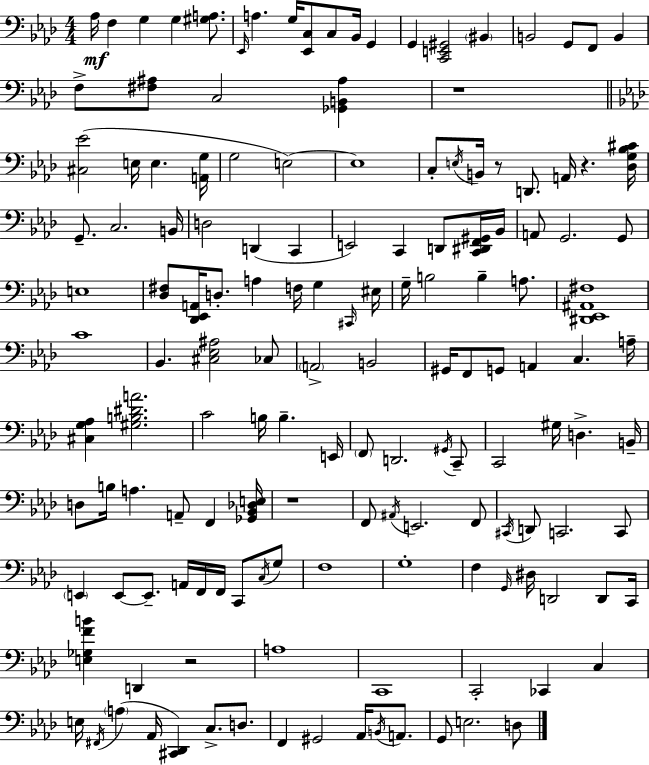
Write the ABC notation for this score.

X:1
T:
M:4/4
L:1/8
K:Fm clef=bass
!mf!A,/2 F,2 G,2 G,2 [^G,=A,]3/2 | {E,,/2} =A,3 G,/2 [E,,C,] C, B,,/2 G,,2 | G,,2 [C,,=E,,^G,,]4 ^B,,2 | =B,,4 G,, F,, =B,,2 |
!accent!F, [^F,^A,] C,4 [_G,,=B,,^A,]2 | z8 ||
K:Ab clef=bass
([^C,E]4 =E,/2 =E,3 [=A,,G,]/2 | G,4 =E,4-) | =E,8 | .C, {/=E,/2} =B,,/2 z =D,,3/2 =A,,/2 z3 [_D,G,_B,^C]/2 |
!tenuto!G,,3/2 C,6 =B,,/2 | =D,4 (=D,,2 C,,2 | =E,,4) C,,2 =D,, [C,,^D,,F,,^G,,]/2 B,,/2 | =A,, G,,6 G,, |
=E,8 | [D,^F,] [D,,E,,=A,,]/2 .=D,3/2 =A,2 =F,/2 G,2 {^C,,/2} ^E,/2 | !tenuto!G,/2 =B,4 !tenuto!=B,2 =A,3/2 | [^D,,E,,^A,,^F,]8 |
C8 | B,,3 [^C,E,^A,]4 _C, | !accent!=A,,4 =B,,4 | ^G,,/2 F,, =G,, =A,,2 C,3 !tenuto!=A,/2 |
[^C,G,A,]2 [^G,=B,^D=A]6 | C4 =B,/2 !tenuto!=B,3 =E,,/2 | F,, =D,,6 {/^G,,/2} !tenuto!C,, | C,,4 ^G,/2 !accent!=D,3 !tenuto!=B,,/2 |
=D, =B,/2 =A,3 !tenuto!=A,, F,,2 [_G,,_B,,_D,=E,]/2 | z8 | F,, {/^A,,/2} =E,,6 F,, | {/^C,,/2} =D,, =C,,6 =C,, |
=E,,2 =E,,- !tenuto!=E,,3/2 =A,,/2 F,,/2 F,,/2 C,, {/C,/2} G, | F,8 | .G,8 | F,2 {G,,/2} ^D,/2 =D,,4 =D,, C,,/2 |
[=E,_G,F=B]2 =D,,2 z4 | =A,8 | C,,8 | .C,,4 _C,,2 =C,2 |
=E,/2 {/^F,,/2} (=A,2 _A,,/2 [^C,,D,,]2) !accent!=C,3/2 =D,3/2 | F,,2 ^G,,4 A,,/2 {/=B,,/2} =A,,3/2 | G,, =E,6 =D, |]